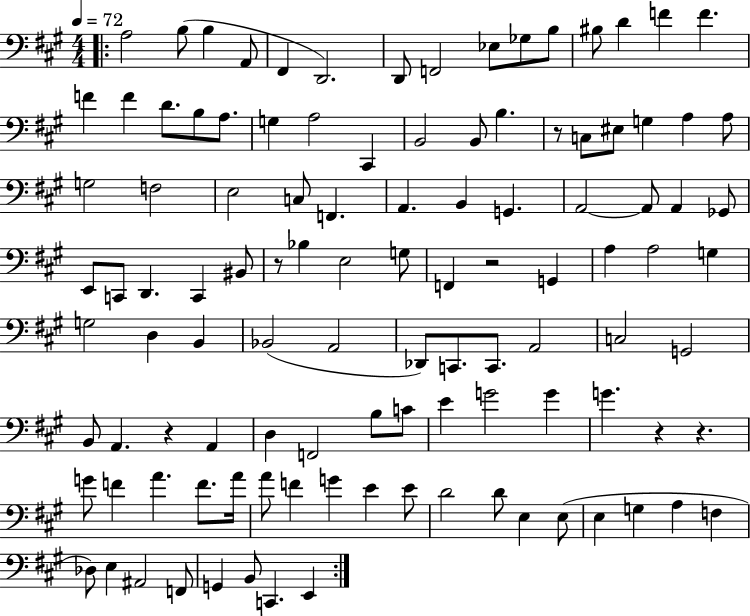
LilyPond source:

{
  \clef bass
  \numericTimeSignature
  \time 4/4
  \key a \major
  \tempo 4 = 72
  \repeat volta 2 { \bar ".|:" a2 b8( b4 a,8 | fis,4 d,2.) | d,8 f,2 ees8 ges8 b8 | bis8 d'4 f'4 f'4. | \break f'4 f'4 d'8. b8 a8. | g4 a2 cis,4 | b,2 b,8 b4. | r8 c8 eis8 g4 a4 a8 | \break g2 f2 | e2 c8 f,4. | a,4. b,4 g,4. | a,2~ a,8 a,4 ges,8 | \break e,8 c,8 d,4. c,4 bis,8 | r8 bes4 e2 g8 | f,4 r2 g,4 | a4 a2 g4 | \break g2 d4 b,4 | bes,2( a,2 | des,8) c,8. c,8. a,2 | c2 g,2 | \break b,8 a,4. r4 a,4 | d4 f,2 b8 c'8 | e'4 g'2 g'4 | g'4. r4 r4. | \break g'8 f'4 a'4. f'8. a'16 | a'8 f'4 g'4 e'4 e'8 | d'2 d'8 e4 e8( | e4 g4 a4 f4 | \break des8) e4 ais,2 f,8 | g,4 b,8 c,4. e,4 | }
}